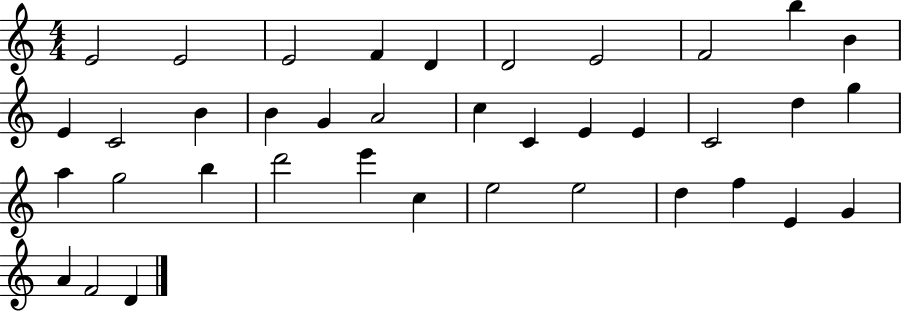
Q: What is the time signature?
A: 4/4